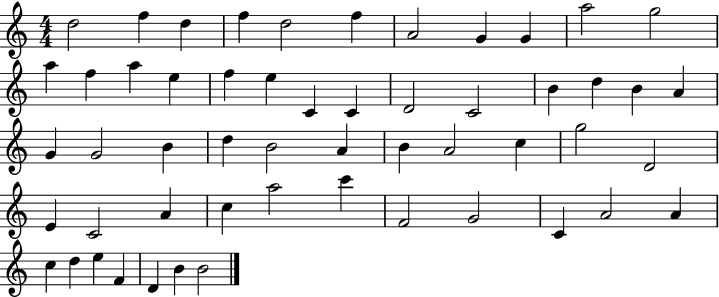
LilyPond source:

{
  \clef treble
  \numericTimeSignature
  \time 4/4
  \key c \major
  d''2 f''4 d''4 | f''4 d''2 f''4 | a'2 g'4 g'4 | a''2 g''2 | \break a''4 f''4 a''4 e''4 | f''4 e''4 c'4 c'4 | d'2 c'2 | b'4 d''4 b'4 a'4 | \break g'4 g'2 b'4 | d''4 b'2 a'4 | b'4 a'2 c''4 | g''2 d'2 | \break e'4 c'2 a'4 | c''4 a''2 c'''4 | f'2 g'2 | c'4 a'2 a'4 | \break c''4 d''4 e''4 f'4 | d'4 b'4 b'2 | \bar "|."
}